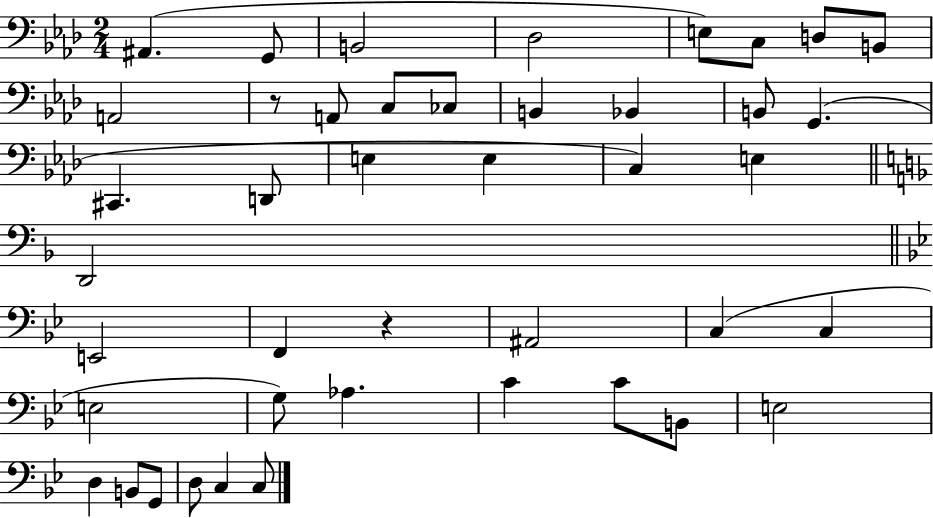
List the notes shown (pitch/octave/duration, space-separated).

A#2/q. G2/e B2/h Db3/h E3/e C3/e D3/e B2/e A2/h R/e A2/e C3/e Cb3/e B2/q Bb2/q B2/e G2/q. C#2/q. D2/e E3/q E3/q C3/q E3/q D2/h E2/h F2/q R/q A#2/h C3/q C3/q E3/h G3/e Ab3/q. C4/q C4/e B2/e E3/h D3/q B2/e G2/e D3/e C3/q C3/e